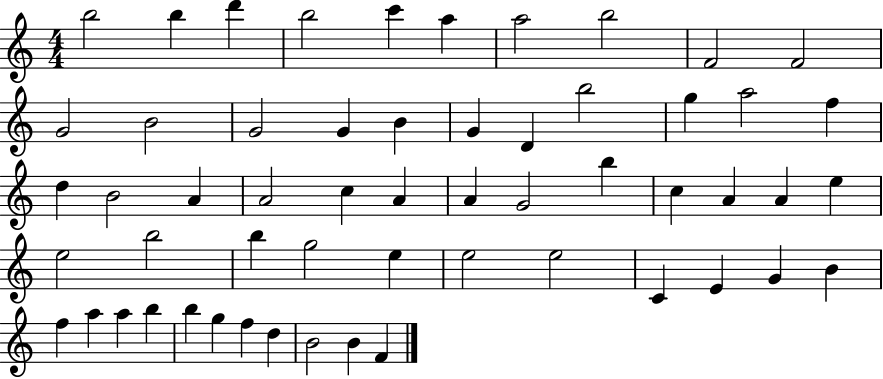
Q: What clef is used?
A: treble